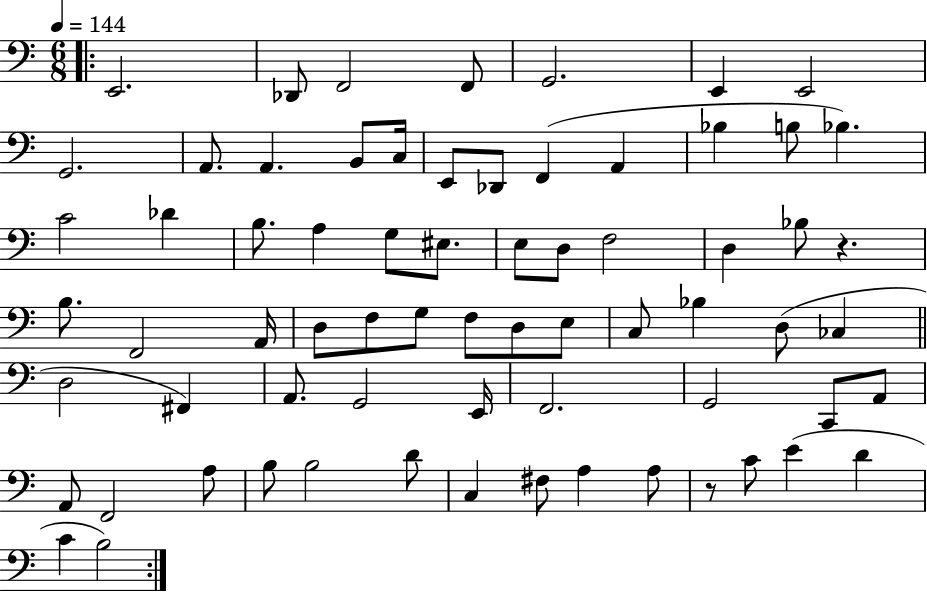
X:1
T:
M:6/8
L:1/8
Q:1/4=144
K:C clef=bass
|: E,,6 | _D,, F,,4 F,, | G,,6 | E,,2 E,,4 |
G,,6 | A,,3/2 A,,3 B,, C,/2 | E,, _D,, (F,,2 A,,2 | _B,2 =B, _B,3) |
C4 _D2 | B,3/2 A,2 G, ^E,3/2 | E, D, F,4 | D,2 _B, z3 |
B,3/2 F,,4 A,,/2 | D, F, G, F, D, E, | C, _B,2 (D, _C,2 ||
K:C clef=bass
D,4 ^F,,2) | A,,3/2 G,,4 E,,/2 | F,,6 | G,,4 C,, A,, |
A,, F,,4 A, | B, B,4 D | C,2 ^F, A,2 A, | z C (E2 D2 |
C2 B,4) :|